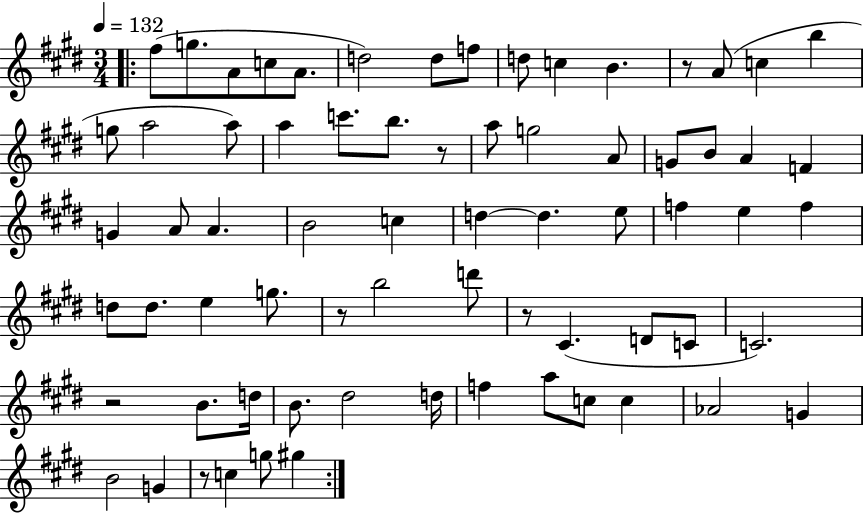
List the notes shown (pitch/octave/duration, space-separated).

F#5/e G5/e. A4/e C5/e A4/e. D5/h D5/e F5/e D5/e C5/q B4/q. R/e A4/e C5/q B5/q G5/e A5/h A5/e A5/q C6/e. B5/e. R/e A5/e G5/h A4/e G4/e B4/e A4/q F4/q G4/q A4/e A4/q. B4/h C5/q D5/q D5/q. E5/e F5/q E5/q F5/q D5/e D5/e. E5/q G5/e. R/e B5/h D6/e R/e C#4/q. D4/e C4/e C4/h. R/h B4/e. D5/s B4/e. D#5/h D5/s F5/q A5/e C5/e C5/q Ab4/h G4/q B4/h G4/q R/e C5/q G5/e G#5/q